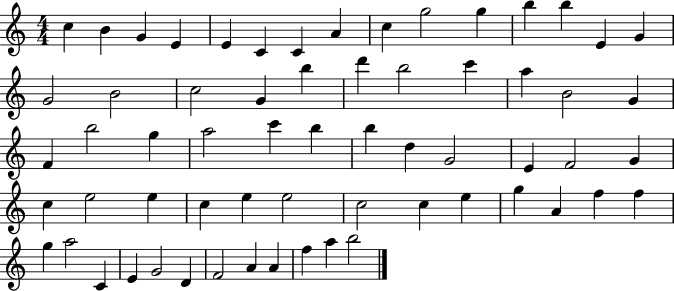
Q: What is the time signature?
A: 4/4